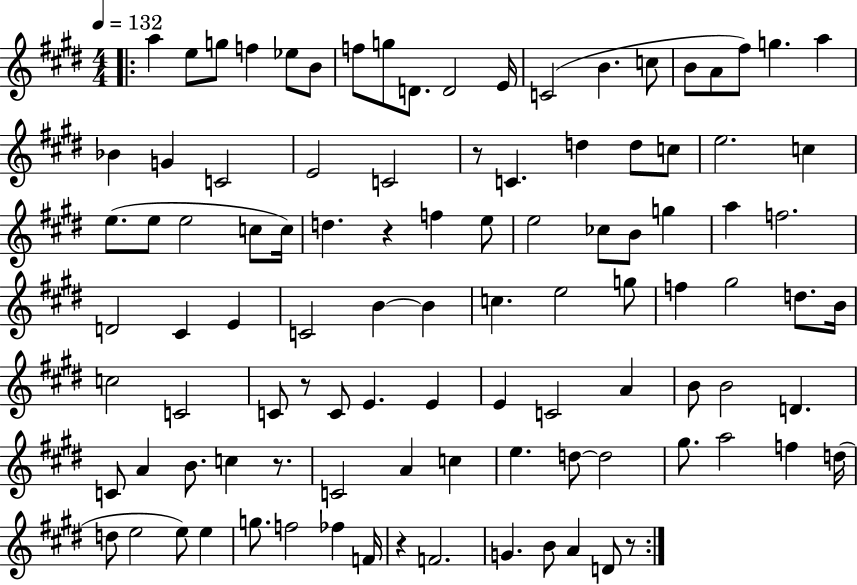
A5/q E5/e G5/e F5/q Eb5/e B4/e F5/e G5/e D4/e. D4/h E4/s C4/h B4/q. C5/e B4/e A4/e F#5/e G5/q. A5/q Bb4/q G4/q C4/h E4/h C4/h R/e C4/q. D5/q D5/e C5/e E5/h. C5/q E5/e. E5/e E5/h C5/e C5/s D5/q. R/q F5/q E5/e E5/h Cb5/e B4/e G5/q A5/q F5/h. D4/h C#4/q E4/q C4/h B4/q B4/q C5/q. E5/h G5/e F5/q G#5/h D5/e. B4/s C5/h C4/h C4/e R/e C4/e E4/q. E4/q E4/q C4/h A4/q B4/e B4/h D4/q. C4/e A4/q B4/e. C5/q R/e. C4/h A4/q C5/q E5/q. D5/e D5/h G#5/e. A5/h F5/q D5/s D5/e E5/h E5/e E5/q G5/e. F5/h Fb5/q F4/s R/q F4/h. G4/q. B4/e A4/q D4/e R/e